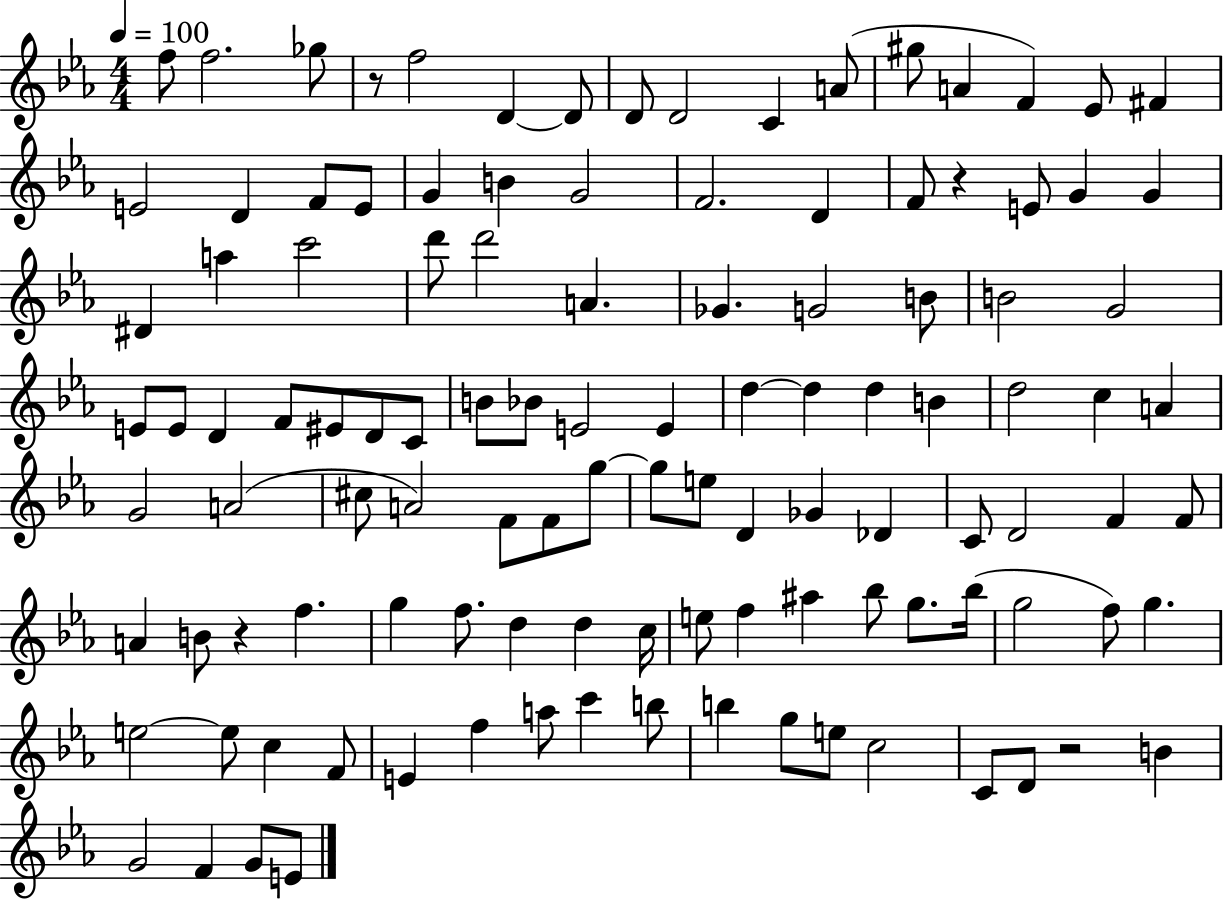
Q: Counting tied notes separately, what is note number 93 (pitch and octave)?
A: C5